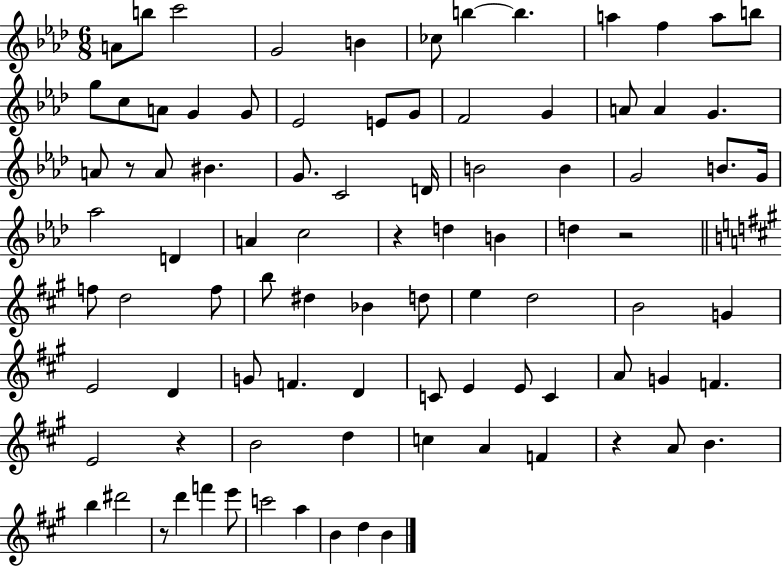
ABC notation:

X:1
T:
M:6/8
L:1/8
K:Ab
=A =b c'4 | G4 =B2 | _c =b2- =b3 | =a2 f2 =a =b |
g c =A G2 G | E4 =E G | F4 G2 | =A =A2 G3 |
=A z =A ^B3 | G3/2 C4 =D/2 | =B4 =B2 | G4 =B3/2 G/2 |
a4 =D2 | =A2 c4 | z2 =d2 =B2 | =d2 z4 ||
K:A
=f d4 =f | b ^d2 _B2 =d | e2 d4 | B4 =G2 |
E4 D2 | =G =F3 D2 | =C E2 E =C2 | A =G2 =F3 |
E4 z2 | B4 d2 | =c2 A2 =F2 | z2 A B3 |
b2 ^d'4 | z d'2 =f'2 e' | =c'4 a2 | B2 d2 B2 |]